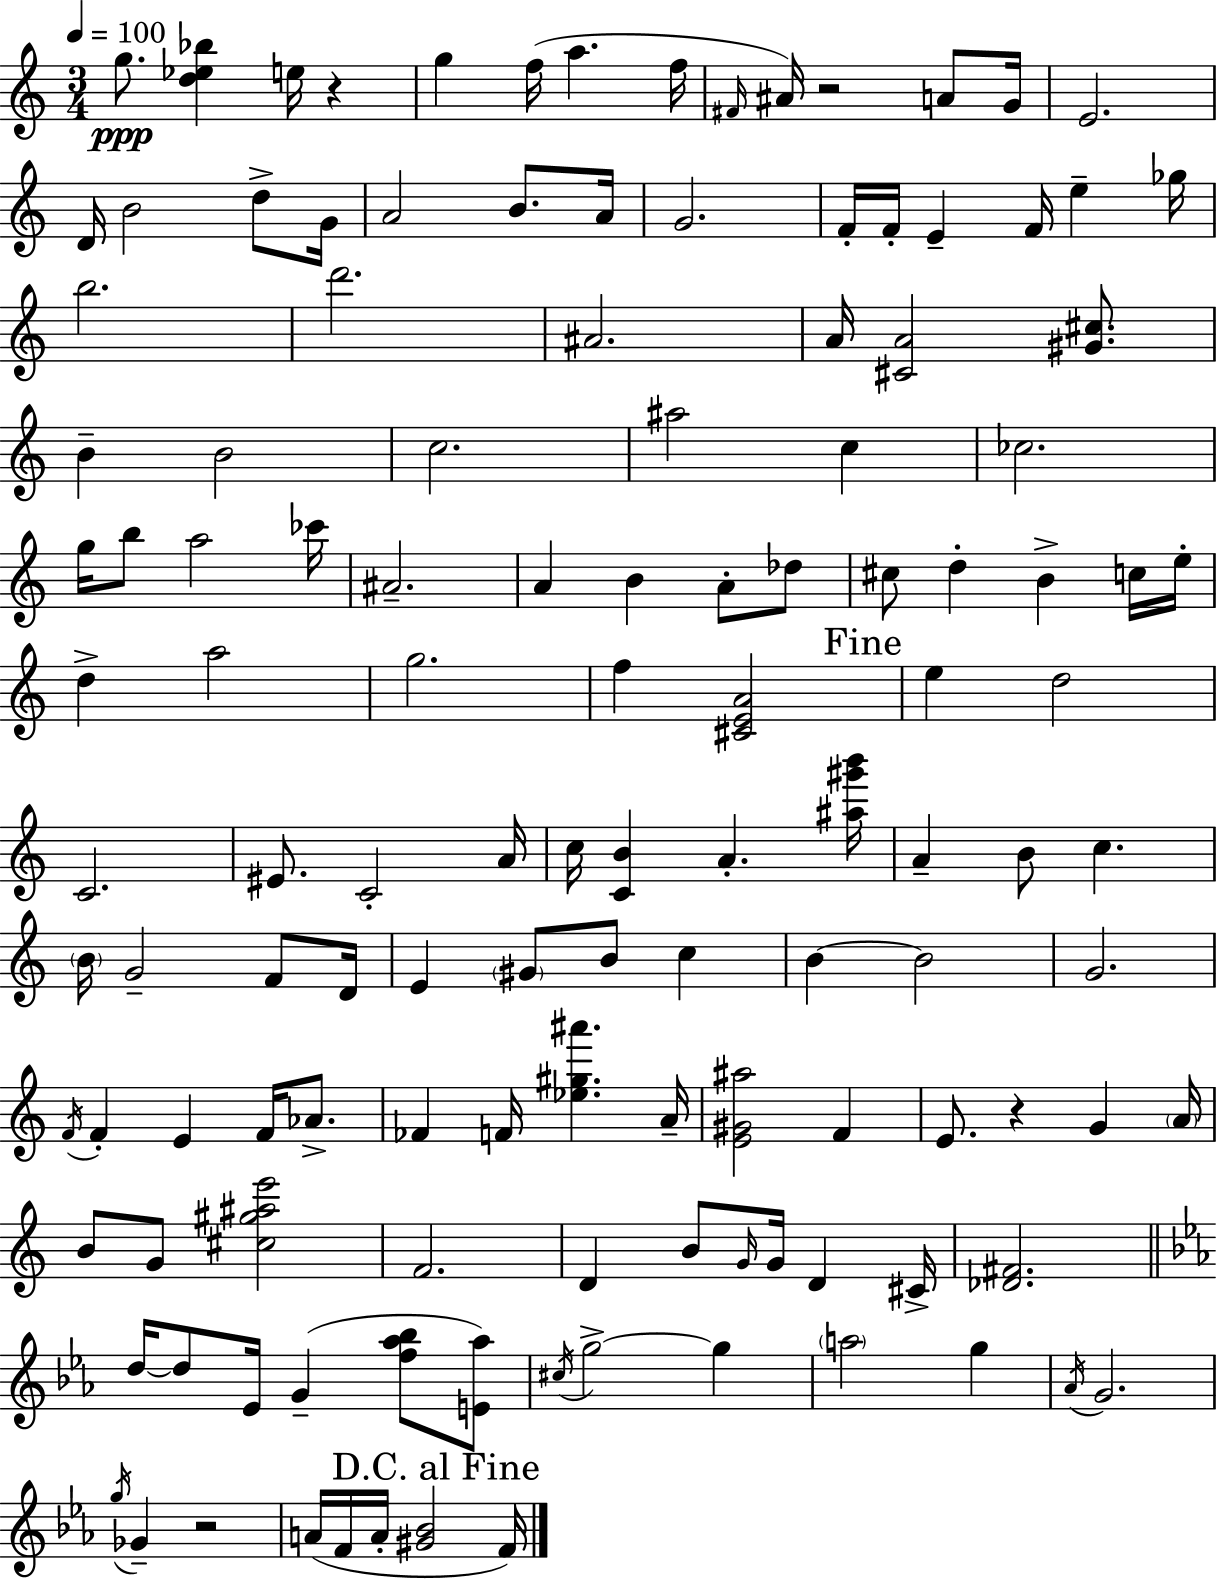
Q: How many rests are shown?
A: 4